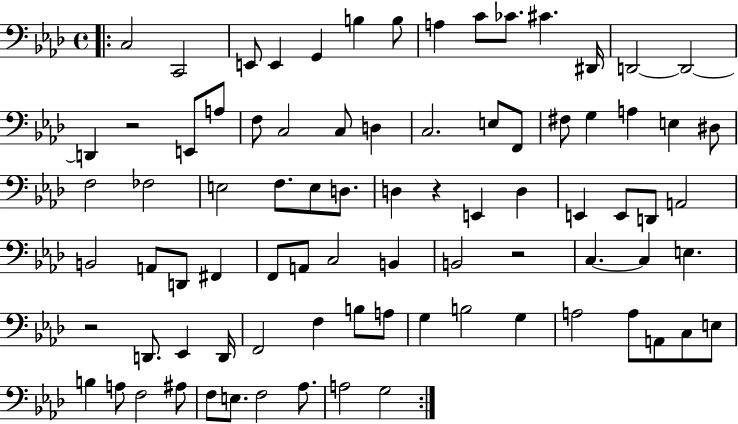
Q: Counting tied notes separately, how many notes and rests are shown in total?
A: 83